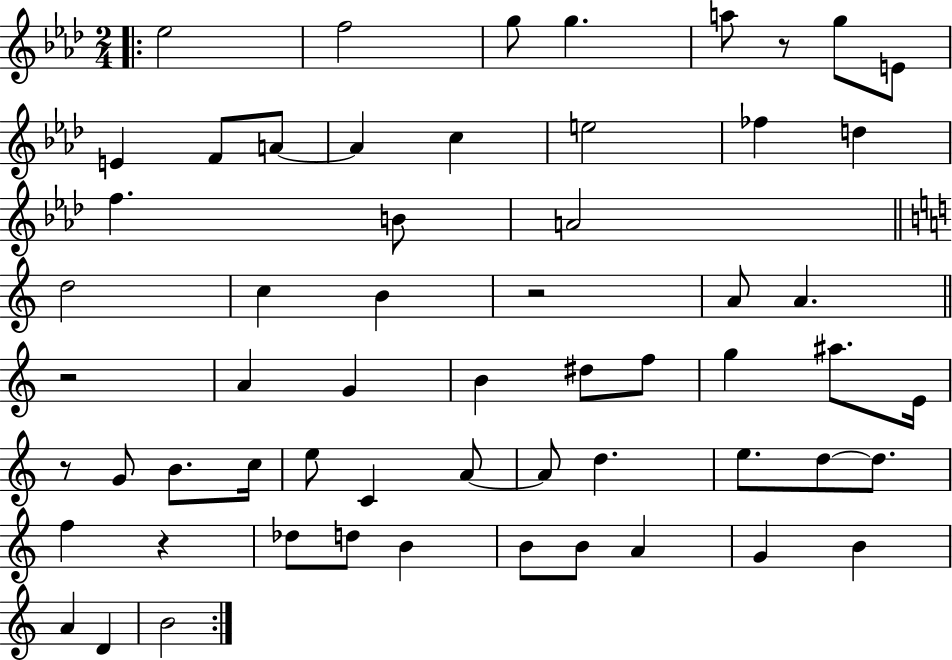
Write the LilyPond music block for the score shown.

{
  \clef treble
  \numericTimeSignature
  \time 2/4
  \key aes \major
  \repeat volta 2 { \bar ".|:" ees''2 | f''2 | g''8 g''4. | a''8 r8 g''8 e'8 | \break e'4 f'8 a'8~ | a'4 c''4 | e''2 | fes''4 d''4 | \break f''4. b'8 | a'2 | \bar "||" \break \key c \major d''2 | c''4 b'4 | r2 | a'8 a'4. | \break \bar "||" \break \key a \minor r2 | a'4 g'4 | b'4 dis''8 f''8 | g''4 ais''8. e'16 | \break r8 g'8 b'8. c''16 | e''8 c'4 a'8~ | a'8 d''4. | e''8. d''8~ d''8. | \break f''4 r4 | des''8 d''8 b'4 | b'8 b'8 a'4 | g'4 b'4 | \break a'4 d'4 | b'2 | }
}